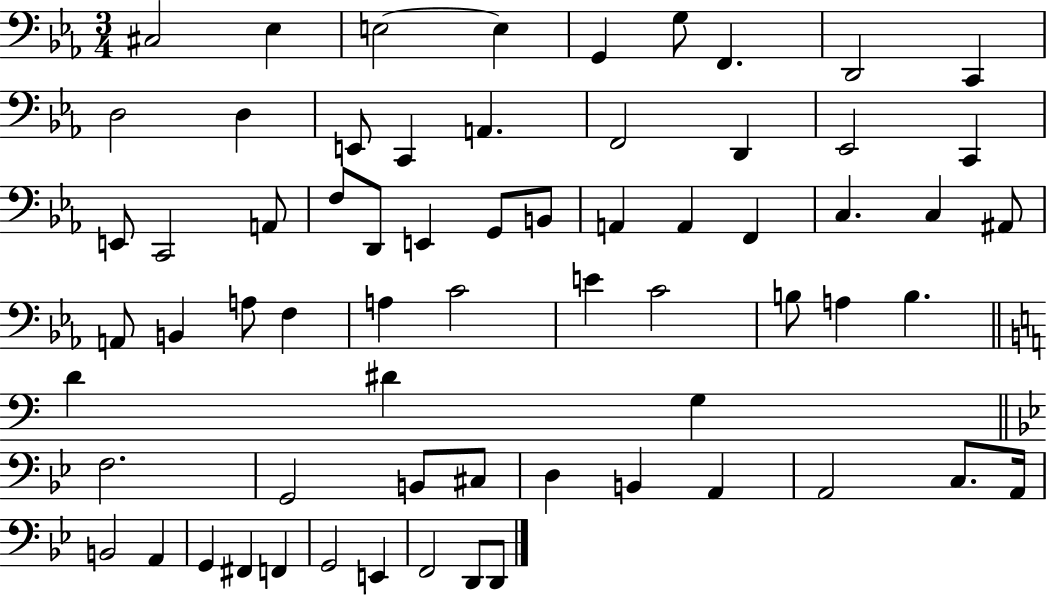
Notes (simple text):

C#3/h Eb3/q E3/h E3/q G2/q G3/e F2/q. D2/h C2/q D3/h D3/q E2/e C2/q A2/q. F2/h D2/q Eb2/h C2/q E2/e C2/h A2/e F3/e D2/e E2/q G2/e B2/e A2/q A2/q F2/q C3/q. C3/q A#2/e A2/e B2/q A3/e F3/q A3/q C4/h E4/q C4/h B3/e A3/q B3/q. D4/q D#4/q G3/q F3/h. G2/h B2/e C#3/e D3/q B2/q A2/q A2/h C3/e. A2/s B2/h A2/q G2/q F#2/q F2/q G2/h E2/q F2/h D2/e D2/e